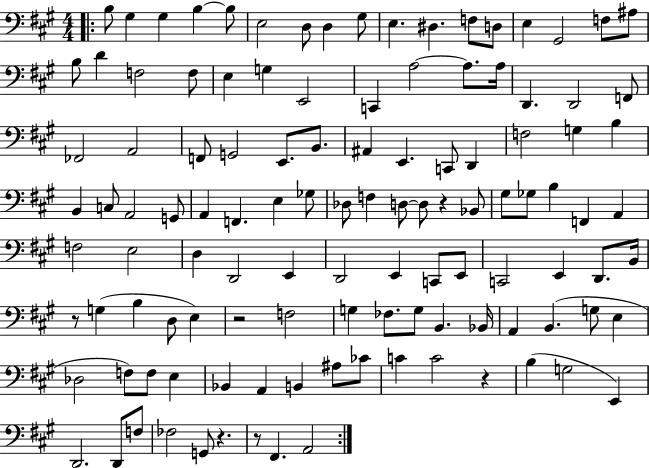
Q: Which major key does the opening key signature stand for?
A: A major